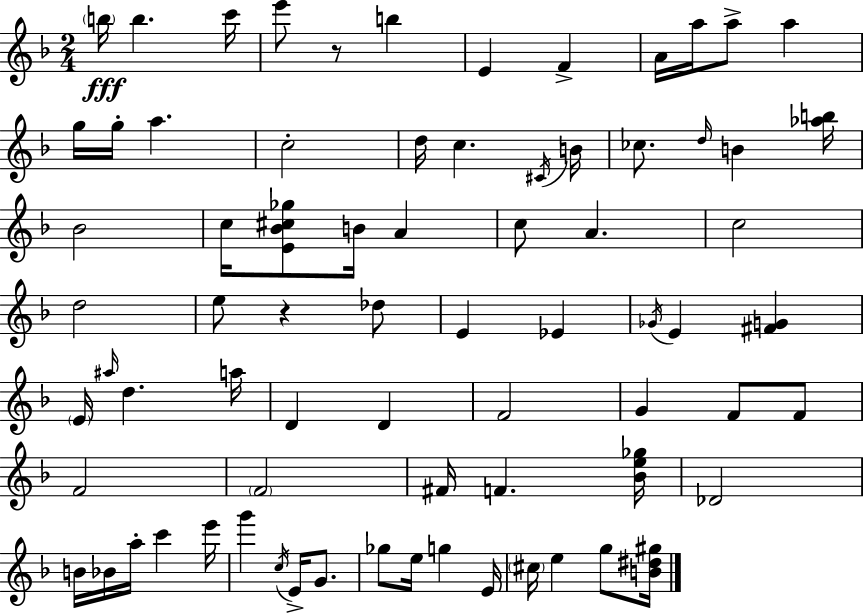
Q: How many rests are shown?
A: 2